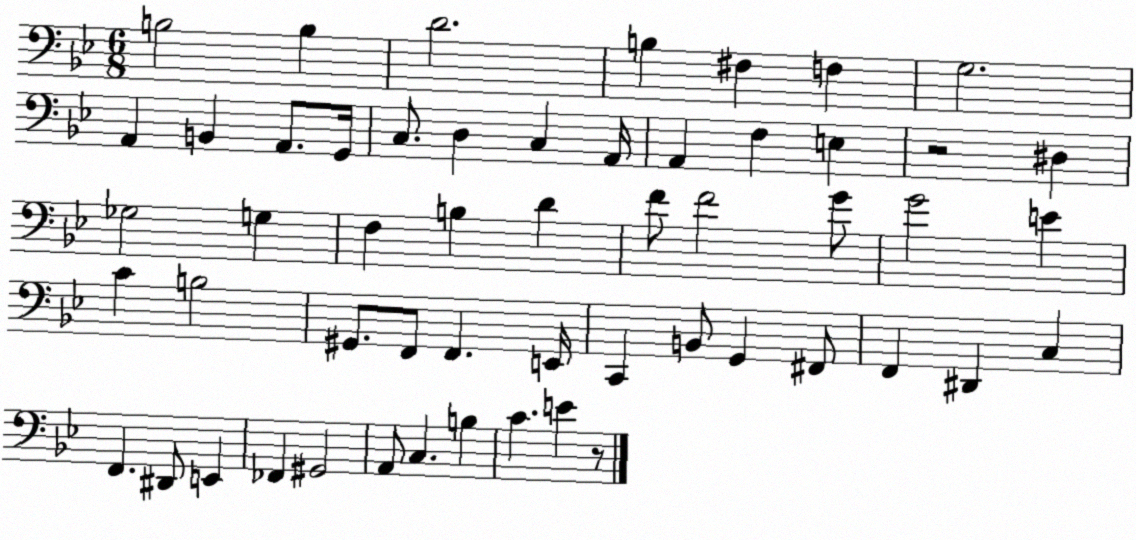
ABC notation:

X:1
T:
M:6/8
L:1/8
K:Bb clef=bass
=B,4 =B,2 | D6 | =B,2 ^F,2 =F,2 | G,6 |
A,,2 =B,,2 A,,3/2 G,,/2 | C,3/2 D,2 C,2 A,,/2 | A,,2 F,2 =E,2 | z4 ^D,2 |
_G,4 =G,2 | F,2 =B,2 D2 | F F4 G | G4 =E2 |
C2 =B,4 | ^G,,3/2 F,, F,,3 =E,,/2 | C,,2 =B,, G,,2 ^F,, | F,,2 ^D,,2 C,2 |
F,,3 ^D,, =E,,2 | _F,,2 ^G,,4 | A,, C,3 =B,2 | C3 =E2 z |]